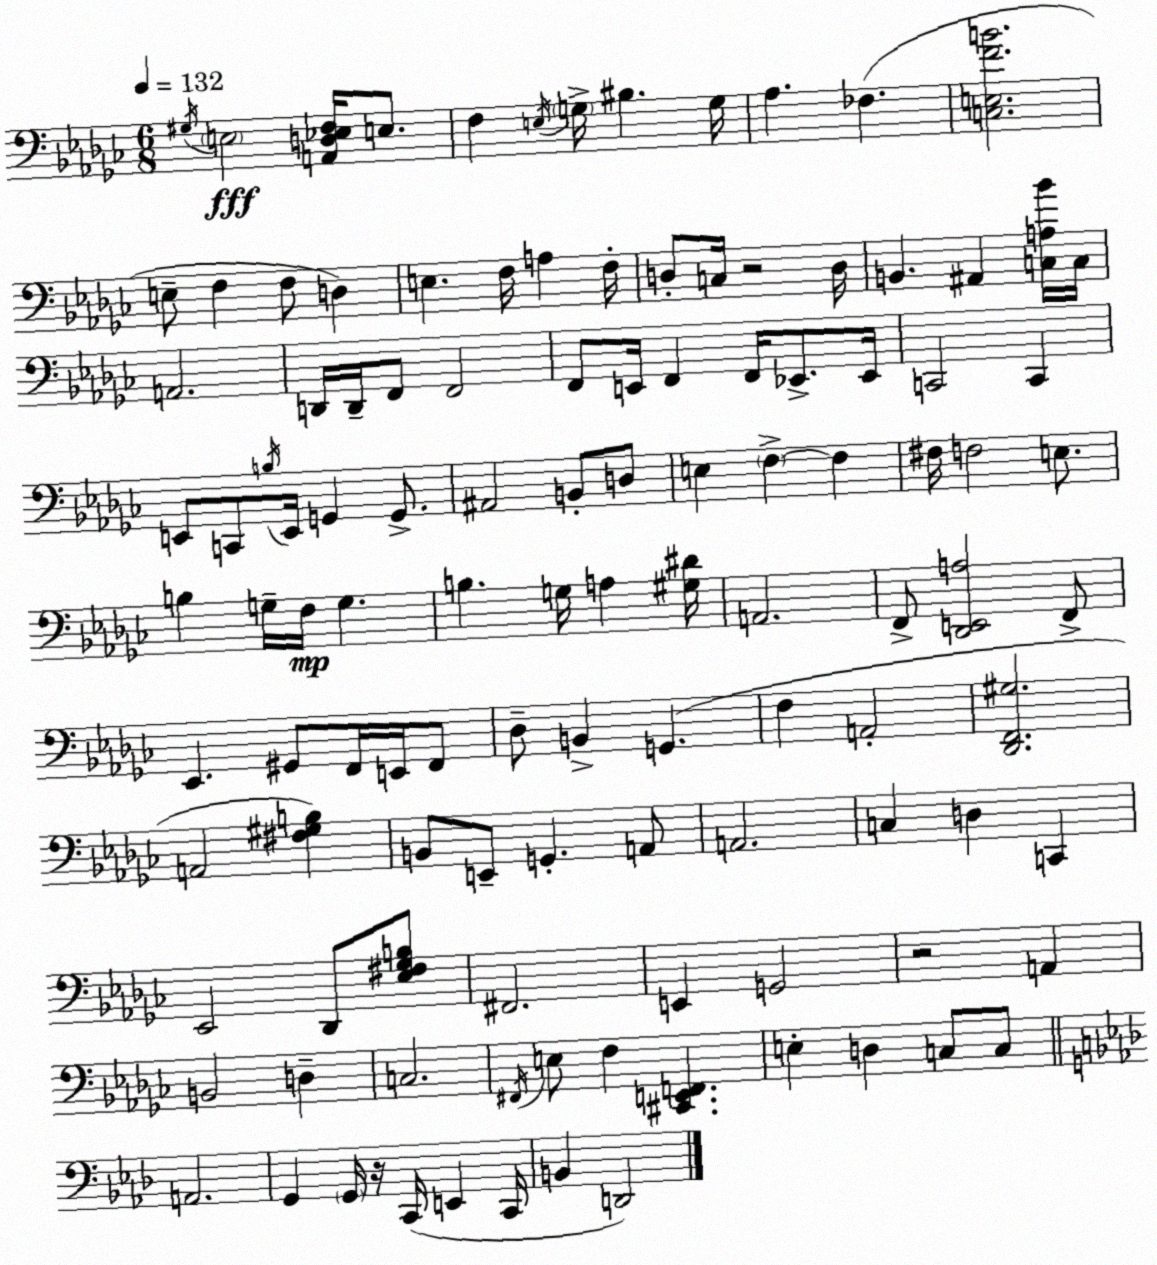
X:1
T:
M:6/8
L:1/8
Q:1/4=132
K:Ebm clef=bass
{/^G,/2} !fff!=E,4 [=A,,=D,_E,F,]/2 =E,3/2 | F,2 {/=E,/2} !accent!=G,/2 ^B,3 =G,/2 | A,3 (_F,3 | [=C,=E,F=B]6 |
!tenuto!=E, F,2 F, =D,2) | =E,3 F,/2 =A,2 .F,/2 | .=D, =C,/2 z4 =D,/2 | =B,,3 ^A,,2 [=C,=A,_B]/2 =C,/2 |
=A,,6 | =D,,/2 !tenuto!=D,,/2 F,, F,,4 | F,, =E,,/2 F,,2 F,,/2 !accent!_E,,3/2 _E,,/2 | =C,,4 =C,,2 |
=E,, =C,, {/=B,/2} =E,,/2 =G,,2 !accent!=G,,3/2 | ^A,,4 .=B,, =D, | =E,2 !accent!F,2- F,2 | ^F,/2 =F,4 =E,3/2 |
=B,2 !tenuto!=G,/2 !mp!F,/2 =G,3 | =B,3 =G,/2 =A,2 [^G,^D]/2 | =A,,6 | !accent!F,, [D,,=E,,=A,]4 !accent!F,, |
E,,3 ^G,, F,,/2 =E,,/2 F,, | !tenuto!D, !accent!=B,,2 (=G,,3 | F,2 .=A,,4 | [D,,F,,^G,]6 |
=A,,4 [^F,^G,=B,]2) | =B,, !tenuto!=E,, .=G,,3 =A,, | =A,,6 | =C,2 =D,2 =C,,2 |
E,,4 D,, [E,^F,G,=B,] | ^F,,6 | =E,,2 =G,,4 | z4 =A,,2 |
=B,,4 !tenuto!=D,2 | =C,6 | {/^F,,/2} =E, =F,2 [^C,,=E,,=F,,]3 | .=E,2 =D,2 =C, =C, ||
K:Fm clef=bass
=A,,6 | G,,2 G,,/2 z/2 (C,,/2 =E,,2 C,,/2 | =B,,2 =D,,4) |]